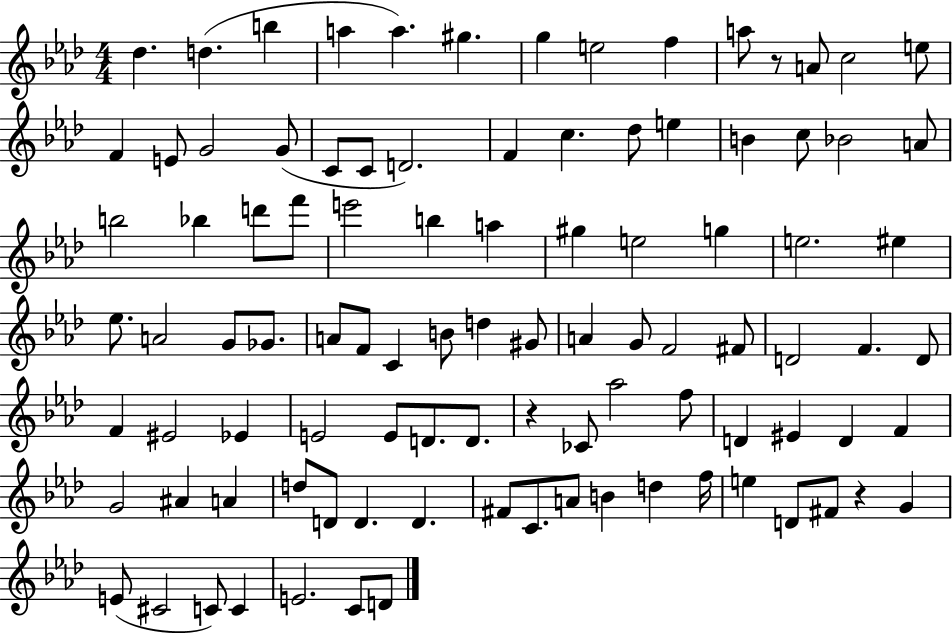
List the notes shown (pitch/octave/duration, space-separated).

Db5/q. D5/q. B5/q A5/q A5/q. G#5/q. G5/q E5/h F5/q A5/e R/e A4/e C5/h E5/e F4/q E4/e G4/h G4/e C4/e C4/e D4/h. F4/q C5/q. Db5/e E5/q B4/q C5/e Bb4/h A4/e B5/h Bb5/q D6/e F6/e E6/h B5/q A5/q G#5/q E5/h G5/q E5/h. E#5/q Eb5/e. A4/h G4/e Gb4/e. A4/e F4/e C4/q B4/e D5/q G#4/e A4/q G4/e F4/h F#4/e D4/h F4/q. D4/e F4/q E#4/h Eb4/q E4/h E4/e D4/e. D4/e. R/q Cb4/e Ab5/h F5/e D4/q E#4/q D4/q F4/q G4/h A#4/q A4/q D5/e D4/e D4/q. D4/q. F#4/e C4/e. A4/e B4/q D5/q F5/s E5/q D4/e F#4/e R/q G4/q E4/e C#4/h C4/e C4/q E4/h. C4/e D4/e